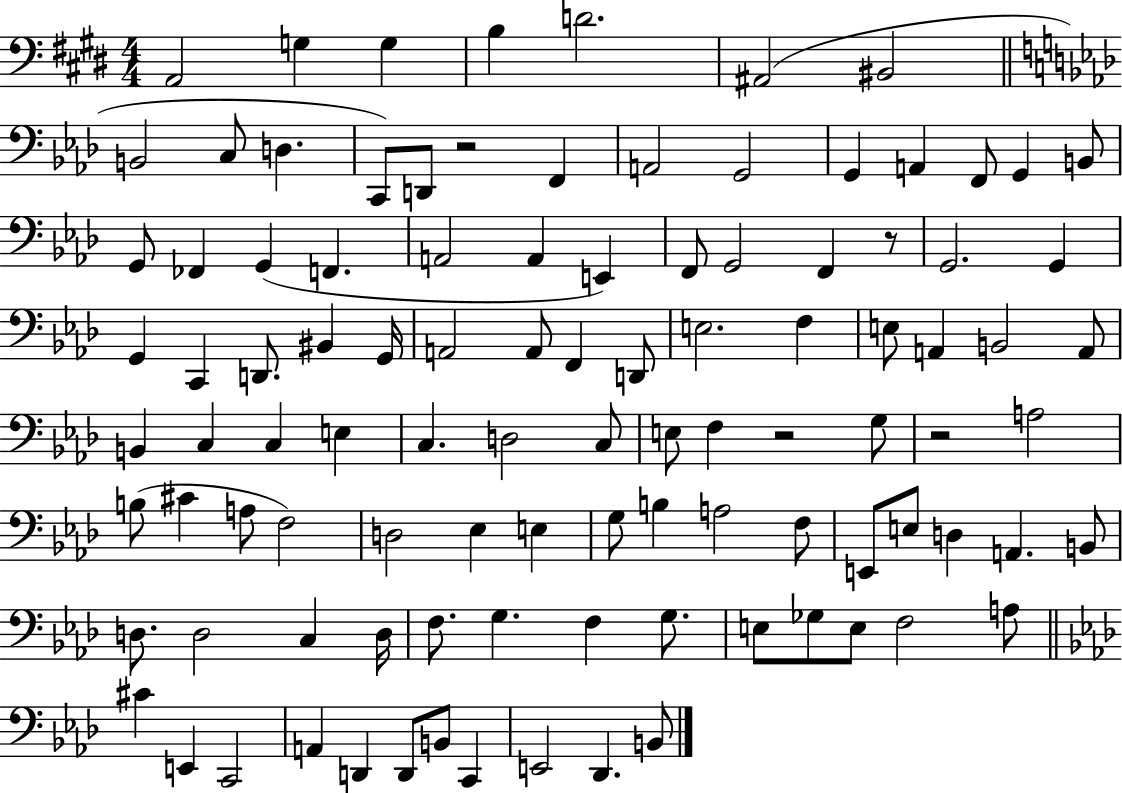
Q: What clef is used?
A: bass